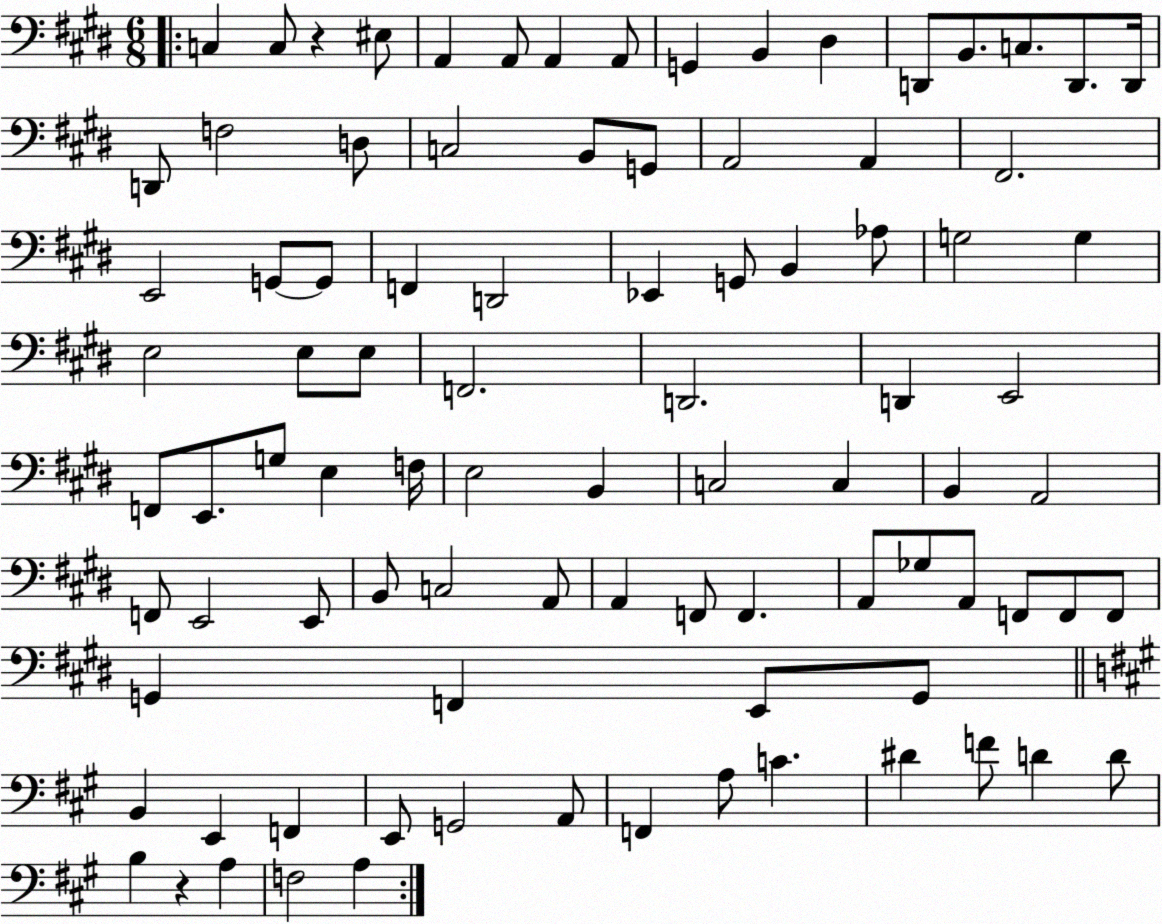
X:1
T:
M:6/8
L:1/8
K:E clef=bass
|: =C,2 =C, z2 ^E, | A,,2 A,, A,,2 A,, | =G,,2 B,,2 D,2 | =D,, B,,3/2 =C,3/2 =D,,3/2 =D,,/2 |
=D,, =F,4 =D, | =C,4 B,, =G,, | A,,4 A,,2 | F,,6 |
E,,4 =G,,- =G,, | =F,,2 =D,,4 | _E,,2 =G,, B,,2 _A, | =G,4 =G,2 |
E,4 E, E, | =F,,6 | =D,,6 | =D,,2 E,,4 |
=F,, E,,3/2 =G, E,2 =F,/2 | E,4 B,,2 | =C,4 =C,2 | B,,2 A,,4 |
=F,, E,,4 E,, | B,, =C,4 A,, | A,,2 =F,, =F,,3 | A,, _G, A,, =F,, =F,, =F,, |
=G,,2 =F,,2 E,, =G,, ||
K:A clef=bass
B,,2 E,,2 =F,,2 | E,, =G,,4 A,, | =F,,2 A, =C3 | ^D2 =F =D2 =D |
B,2 z2 A,2 | =F,4 A,2 :|